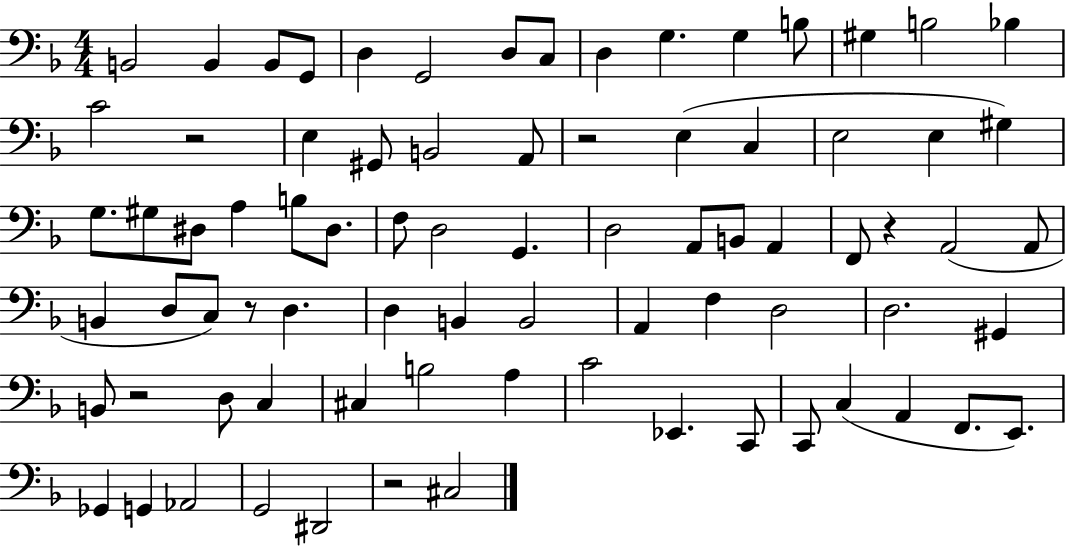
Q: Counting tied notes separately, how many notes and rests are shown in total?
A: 79